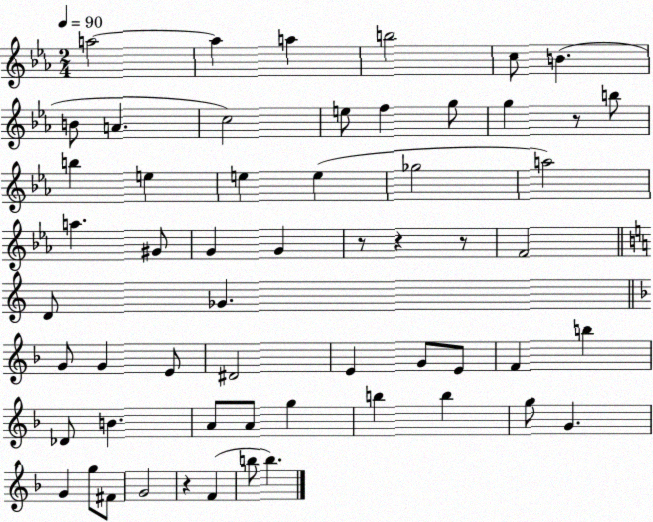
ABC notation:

X:1
T:
M:2/4
L:1/8
Q:1/4=90
K:Eb
=a4- | =a2 =a2 | =b4 | c (=B3 |
=B =A3 | c4) | =e f2 g | g2 z =b |
=b2 =e2 | =e2 (=e2 | _g4 | =a4) |
=a3 ^G | G2 G2 | z z2 z | F4 ||
K:C
D _G3 ||
K:F
G G2 E | ^D4 | E2 G E | F2 =b2 |
_D =B3 | A A g2 | =b2 =b2 | g G3 |
G2 g ^F | G4 | z2 (F2 | =b =b3) |]